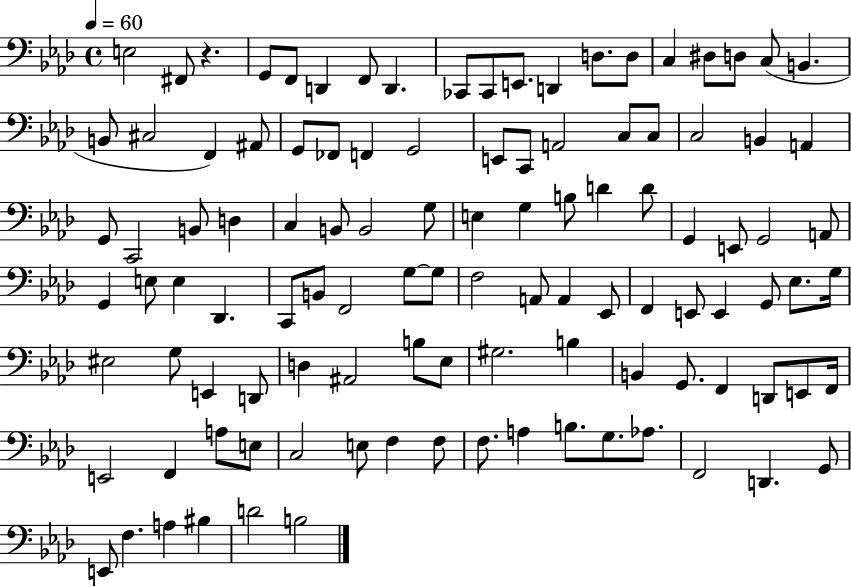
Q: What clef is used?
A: bass